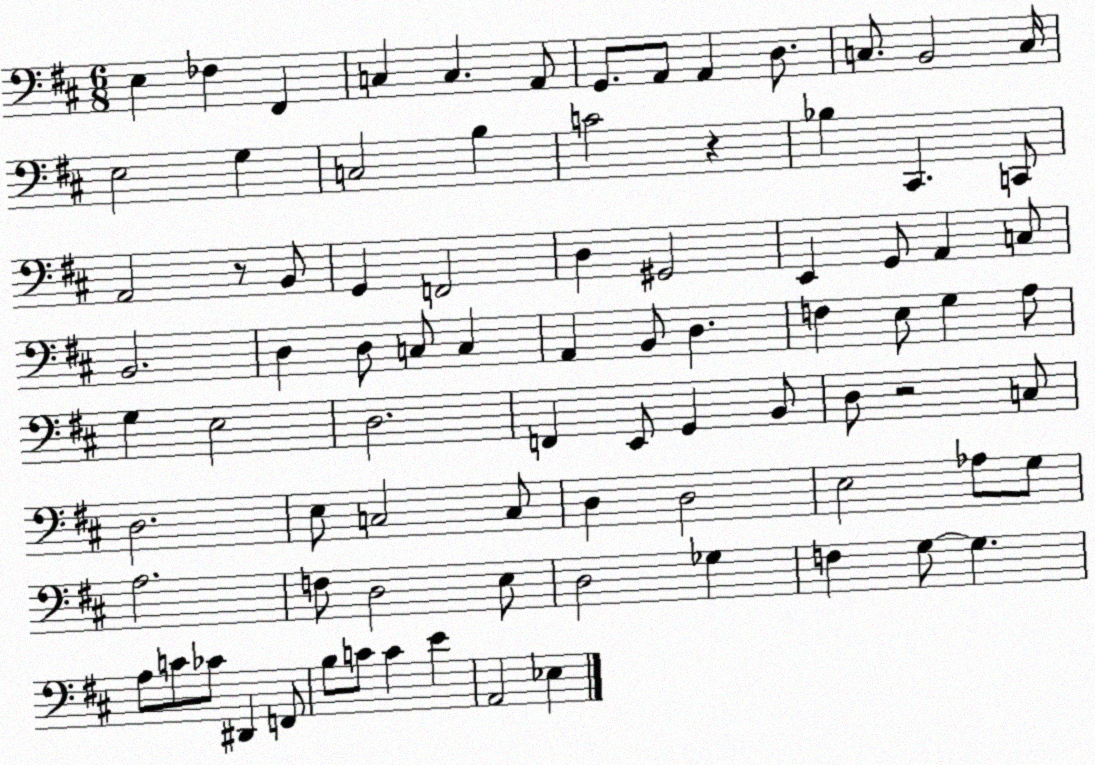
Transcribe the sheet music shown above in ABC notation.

X:1
T:
M:6/8
L:1/8
K:D clef=bass
E,2 _F,2 ^F,,2 | =C,2 =C,3 A,, | G,,3/2 A,, A,,2 D,3/2 | =C,3/2 B,,4 =C,/2 |
E,4 G,2 | =C,4 B,2 | =C4 z2 | _B,2 C,,3 =C,, |
A,,4 z B,, | G,,2 =F,,4 | D,2 ^G,,4 | E,,2 G,, A,,2 =C, |
B,,6 | D,2 D, =C, =C,2 | A,,2 B,, D,3 | =F,2 E, G,2 A, |
G,2 E,4 | D,6 | =F,,2 E,, G,,2 B,, | D, z4 =C, |
D,6 | E, =C,4 =C, | D,2 D,4 | E,4 _A, G, |
A,6 | =F, D,4 E, | D,4 _G,2 | =F,2 G,- G,3 |
A, =C _C ^D,,2 =F,, | B, =C =C2 E2 | A,,4 _E,2 |]